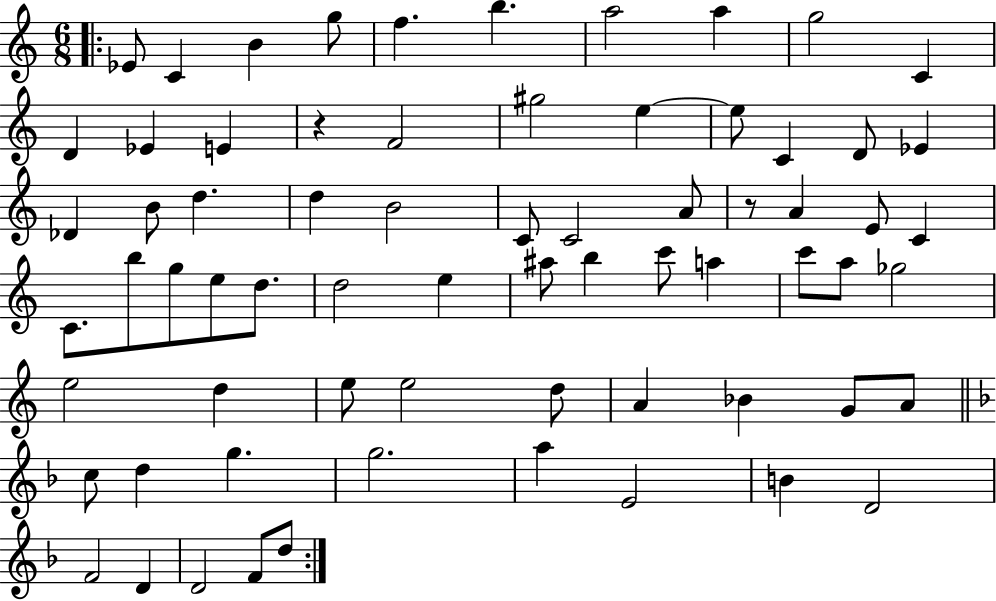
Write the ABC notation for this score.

X:1
T:
M:6/8
L:1/8
K:C
|: _E C2 B2 g | f3 b3 | a4 a2 | g4 C2 |
D2 _E2 =E2 | z2 F4 | ^g4 e2- | e C2 D _E2 |
_D2 B =d3 | d2 B4 | C C4 A | z A2 E C2 |
C3/2 b g e d3/2 | d4 e2 | ^a b2 c' =a2 | c' a _g4 |
e4 d2 | e e4 d | A2 _B2 G A ||
K:F
c d2 g3 | g6 | a2 E4 | =B2 D4 |
F4 D2 | D4 F d :|